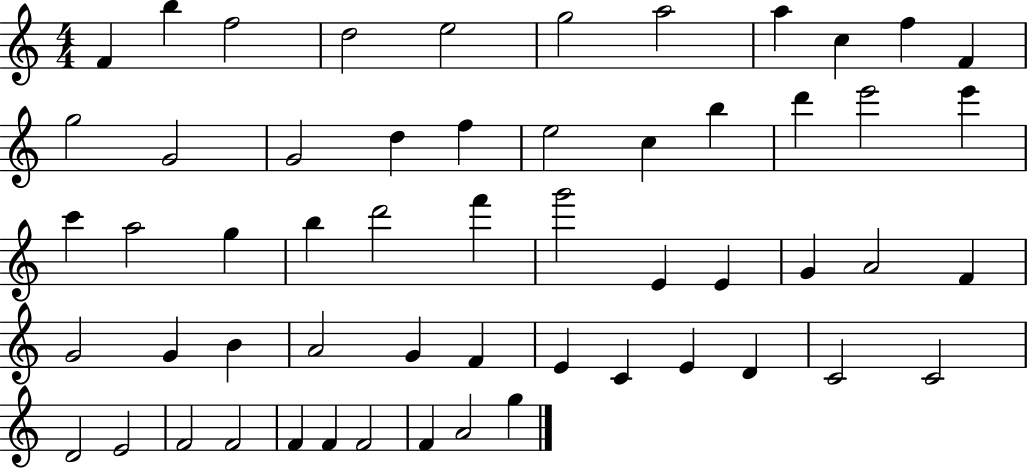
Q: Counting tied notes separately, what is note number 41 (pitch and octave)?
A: E4